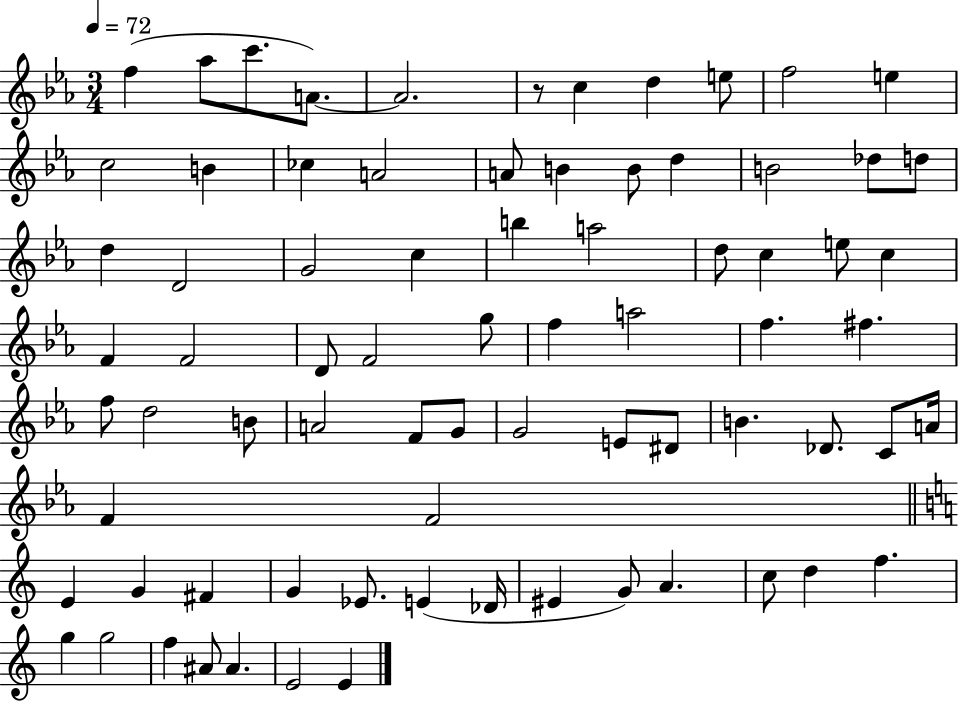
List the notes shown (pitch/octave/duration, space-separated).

F5/q Ab5/e C6/e. A4/e. A4/h. R/e C5/q D5/q E5/e F5/h E5/q C5/h B4/q Cb5/q A4/h A4/e B4/q B4/e D5/q B4/h Db5/e D5/e D5/q D4/h G4/h C5/q B5/q A5/h D5/e C5/q E5/e C5/q F4/q F4/h D4/e F4/h G5/e F5/q A5/h F5/q. F#5/q. F5/e D5/h B4/e A4/h F4/e G4/e G4/h E4/e D#4/e B4/q. Db4/e. C4/e A4/s F4/q F4/h E4/q G4/q F#4/q G4/q Eb4/e. E4/q Db4/s E#4/q G4/e A4/q. C5/e D5/q F5/q. G5/q G5/h F5/q A#4/e A#4/q. E4/h E4/q